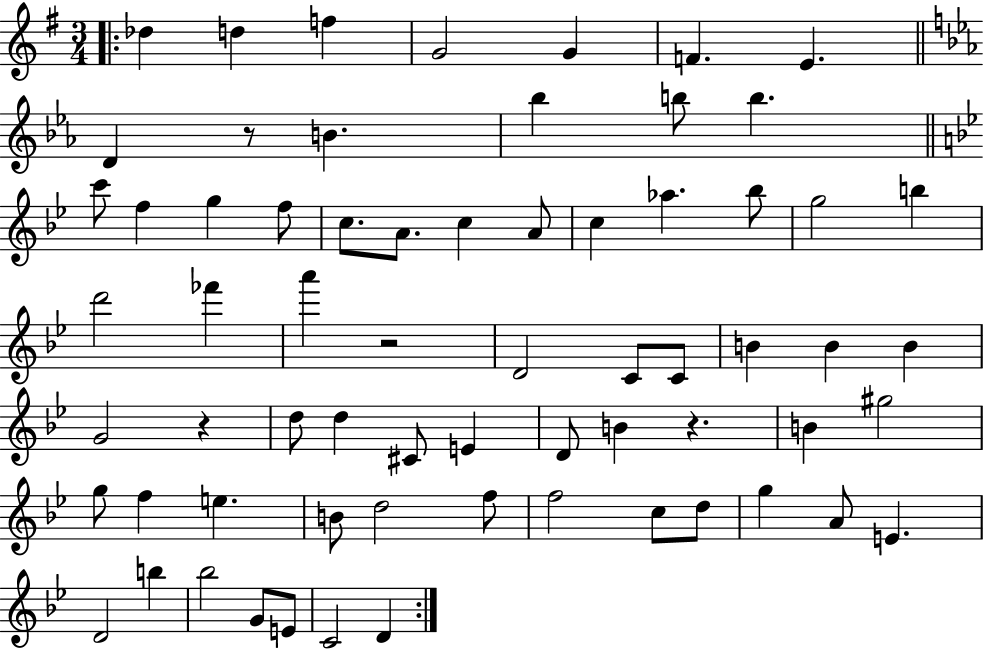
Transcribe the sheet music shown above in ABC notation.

X:1
T:
M:3/4
L:1/8
K:G
|: _d2 =d2 =f2 | G4 G2 | =F3 E3 ||
K:Eb
D2 z =B3 | b2 =b =b3 ||
K:Gm
c' f2 g2 f | c3/2 A3/2 c2 A | c2 _a3 b | g4 =b2 |
d'4 _f'2 | a'2 z4 | D4 C C | =B2 =B2 =B2 |
G4 z2 | d d2 ^C =E2 | D =B2 z3 | =B2 ^g4 |
g f2 =e3 | =B d4 f | f4 c d | g2 A =E3 |
D4 =b2 | b4 G =E | C4 D2 :|